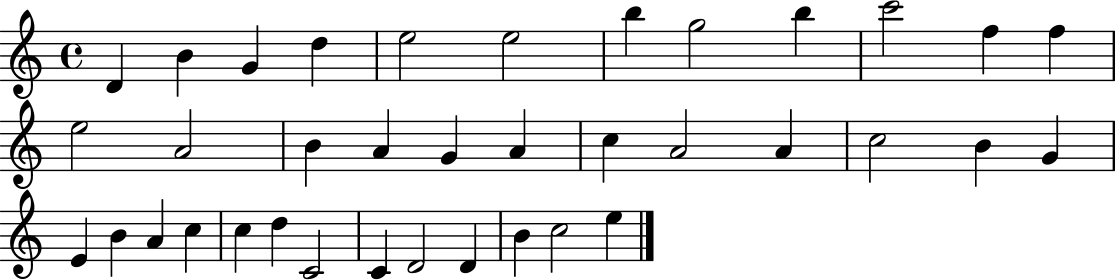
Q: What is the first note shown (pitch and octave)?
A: D4